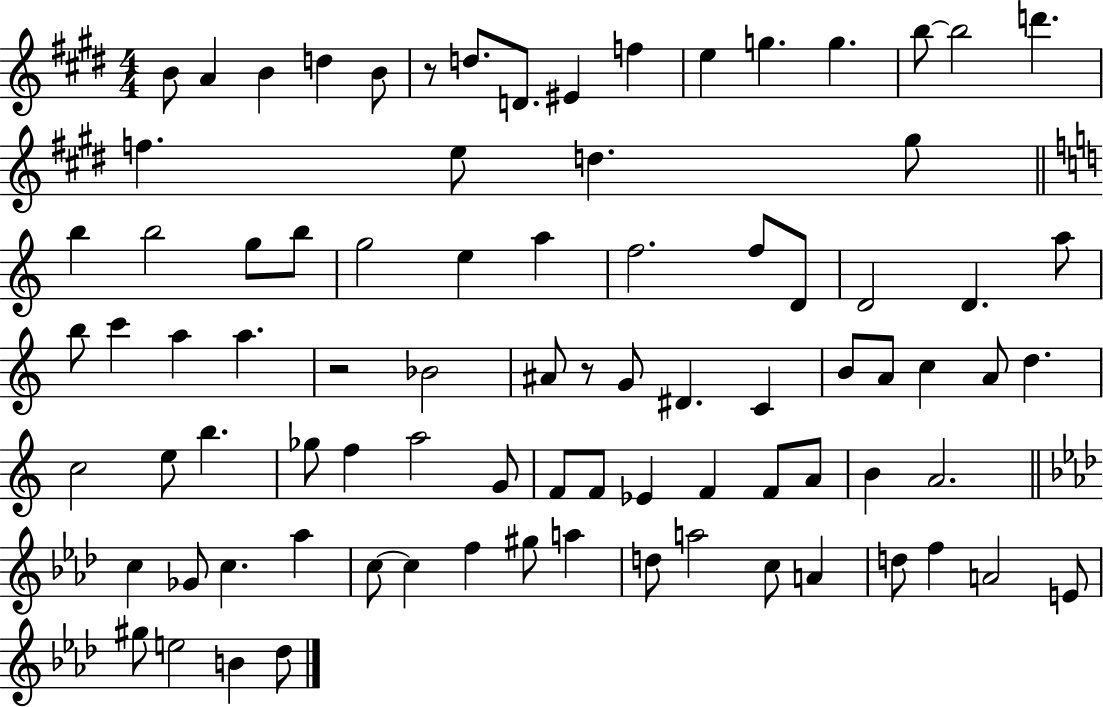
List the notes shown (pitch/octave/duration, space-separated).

B4/e A4/q B4/q D5/q B4/e R/e D5/e. D4/e. E#4/q F5/q E5/q G5/q. G5/q. B5/e B5/h D6/q. F5/q. E5/e D5/q. G#5/e B5/q B5/h G5/e B5/e G5/h E5/q A5/q F5/h. F5/e D4/e D4/h D4/q. A5/e B5/e C6/q A5/q A5/q. R/h Bb4/h A#4/e R/e G4/e D#4/q. C4/q B4/e A4/e C5/q A4/e D5/q. C5/h E5/e B5/q. Gb5/e F5/q A5/h G4/e F4/e F4/e Eb4/q F4/q F4/e A4/e B4/q A4/h. C5/q Gb4/e C5/q. Ab5/q C5/e C5/q F5/q G#5/e A5/q D5/e A5/h C5/e A4/q D5/e F5/q A4/h E4/e G#5/e E5/h B4/q Db5/e